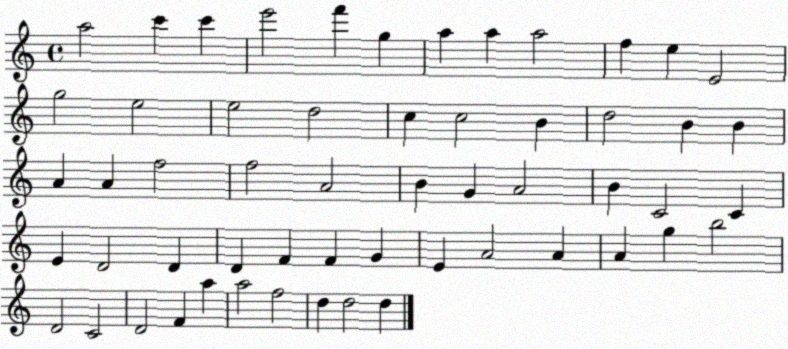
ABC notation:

X:1
T:
M:C
L:1/8
K:C
a4 c'2 c'2 | e'4 f'2 g2 | a2 a2 a4 | f2 e2 E4 |
g4 e4 | e4 d4 | c2 c4 B2 | d4 B2 B2 |
A2 A2 f4 | f4 A4 | B2 G2 A4 | B2 C4 C2 |
E2 D4 D2 | D2 F2 F2 G2 | E2 A4 A2 | A2 g2 b4 |
D4 C4 | D4 F2 a2 | a4 f4 | d2 d4 d2 |]